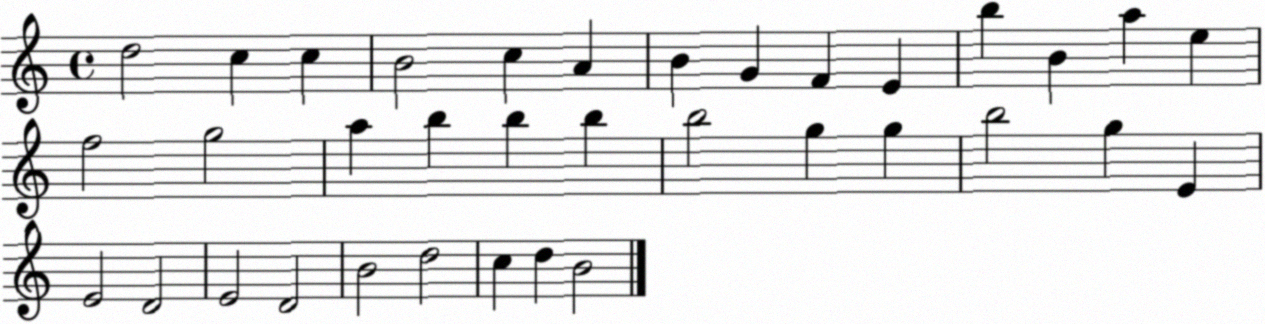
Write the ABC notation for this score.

X:1
T:
M:C
L:1/8
K:C
d4 c2 c2 | B4 c2 A2 | B2 G2 F2 E2 | b2 B2 a2 e2 |
f4 g4 | a2 b2 b2 b2 | b4 g2 g2 | b4 g2 E2 |
E4 D4 | E4 D4 | B4 d4 | c2 d2 B4 |]